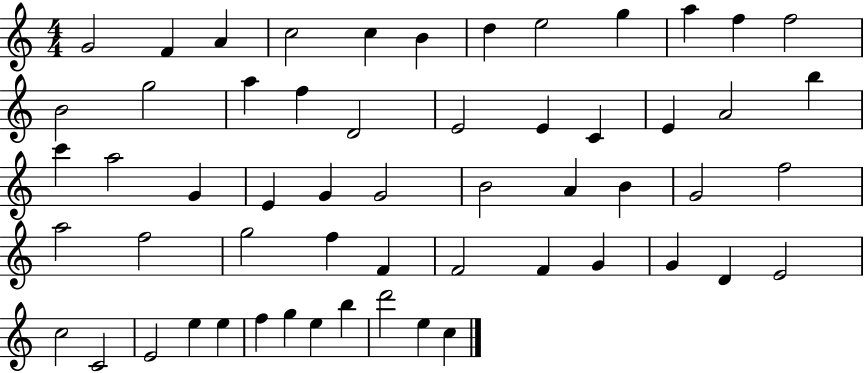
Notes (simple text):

G4/h F4/q A4/q C5/h C5/q B4/q D5/q E5/h G5/q A5/q F5/q F5/h B4/h G5/h A5/q F5/q D4/h E4/h E4/q C4/q E4/q A4/h B5/q C6/q A5/h G4/q E4/q G4/q G4/h B4/h A4/q B4/q G4/h F5/h A5/h F5/h G5/h F5/q F4/q F4/h F4/q G4/q G4/q D4/q E4/h C5/h C4/h E4/h E5/q E5/q F5/q G5/q E5/q B5/q D6/h E5/q C5/q